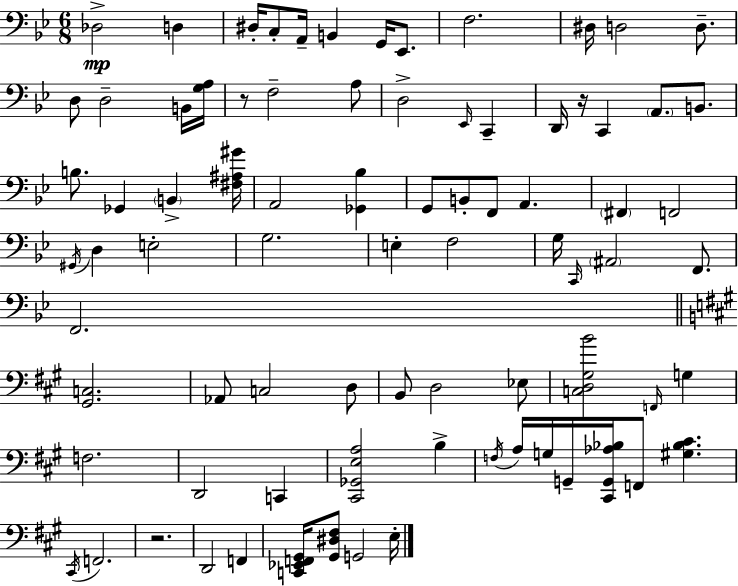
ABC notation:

X:1
T:
M:6/8
L:1/8
K:Gm clef=bass
!mp!!accent!_D,4 =D,2 | .^D,/2 .C, !tenuto!A,,/2 =B,,2 G,,/2 E,,3/2 | F,6 | ^D,/2 =D,4 !tenuto!=D,3/2 |
D, !tenuto!D,4 =B,,/2 [G,A,]/2 | z !tenuto!F,4 A, | !accent!D,4 {E,,/2} !tenuto!C,,2 | D,,/2 z/2 C,,2 A,,3/2 =B,,3/2 |
=B,3/2 _G,,2 !accent!=B,,2 [^F,^A,^G]/2 | A,,4 [_G,,B,]2 | G,, .=B,, F,, A,,3 | ^F,,2 =F,,4 |
{/^G,,/2} D,2 .=E,4 | G,6 | .=E,2 F,4 | G,/2 {C,,/2} ^A,,4 F,,3/2 |
F,,6 ||
K:A clef=bass
[G,,=C,]6 | _A,, =C,4 D, | B,, D,4 _E, | [=C,D,G,B]4 {=F,,/2} =G,2 |
=F,6 | D,,4 =C,,2 | [C,,_G,,E,A,]4 !accent!B,2 | {/=F,/2} A,/2 =G,/2 !tenuto!=G,,/2 [C,,=G,,_A,_B,]/2 =F,, [^G,_B,C]3 |
{/C,,/2} =F,,6 | z6 | D,,4 =F,,2 | [=C,,_E,,=F,,G,,]/2 [G,,^D,^F,] =G,,4 .=E,/2 |]